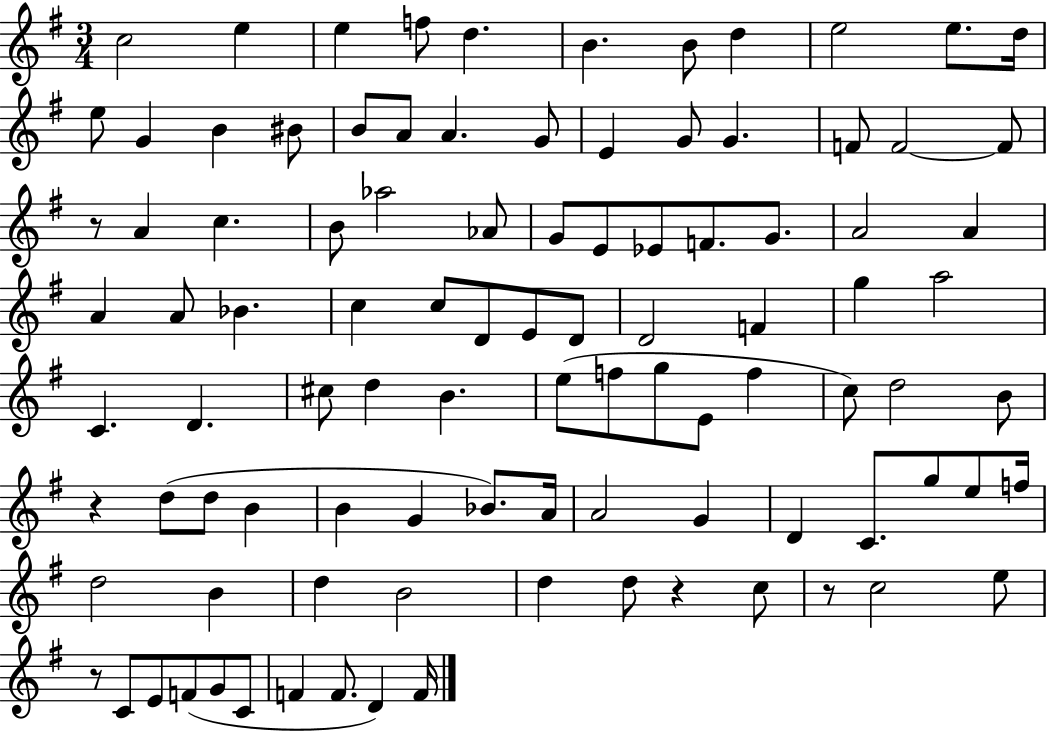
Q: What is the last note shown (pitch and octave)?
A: F4